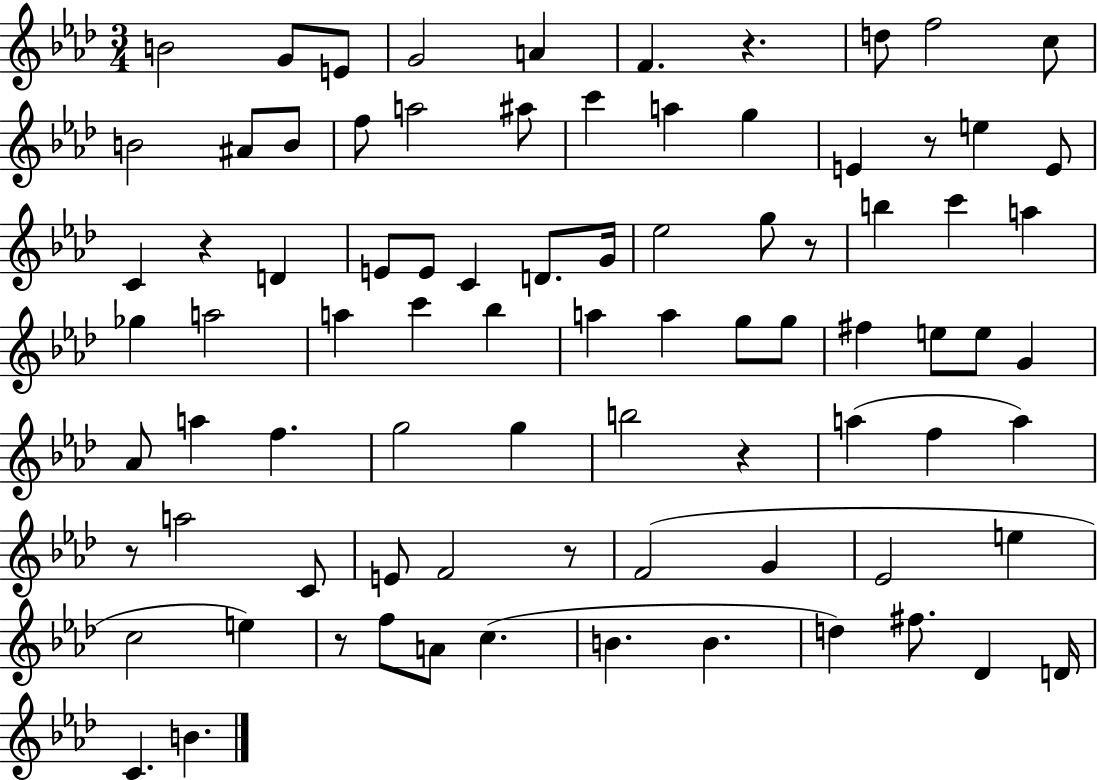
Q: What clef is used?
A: treble